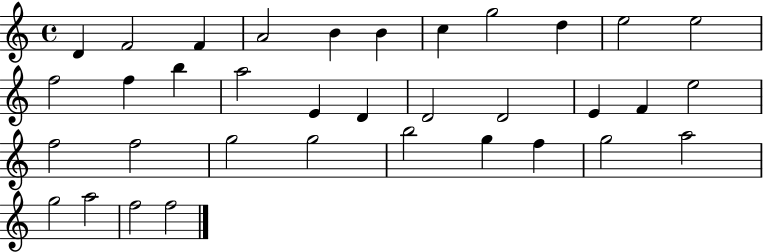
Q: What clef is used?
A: treble